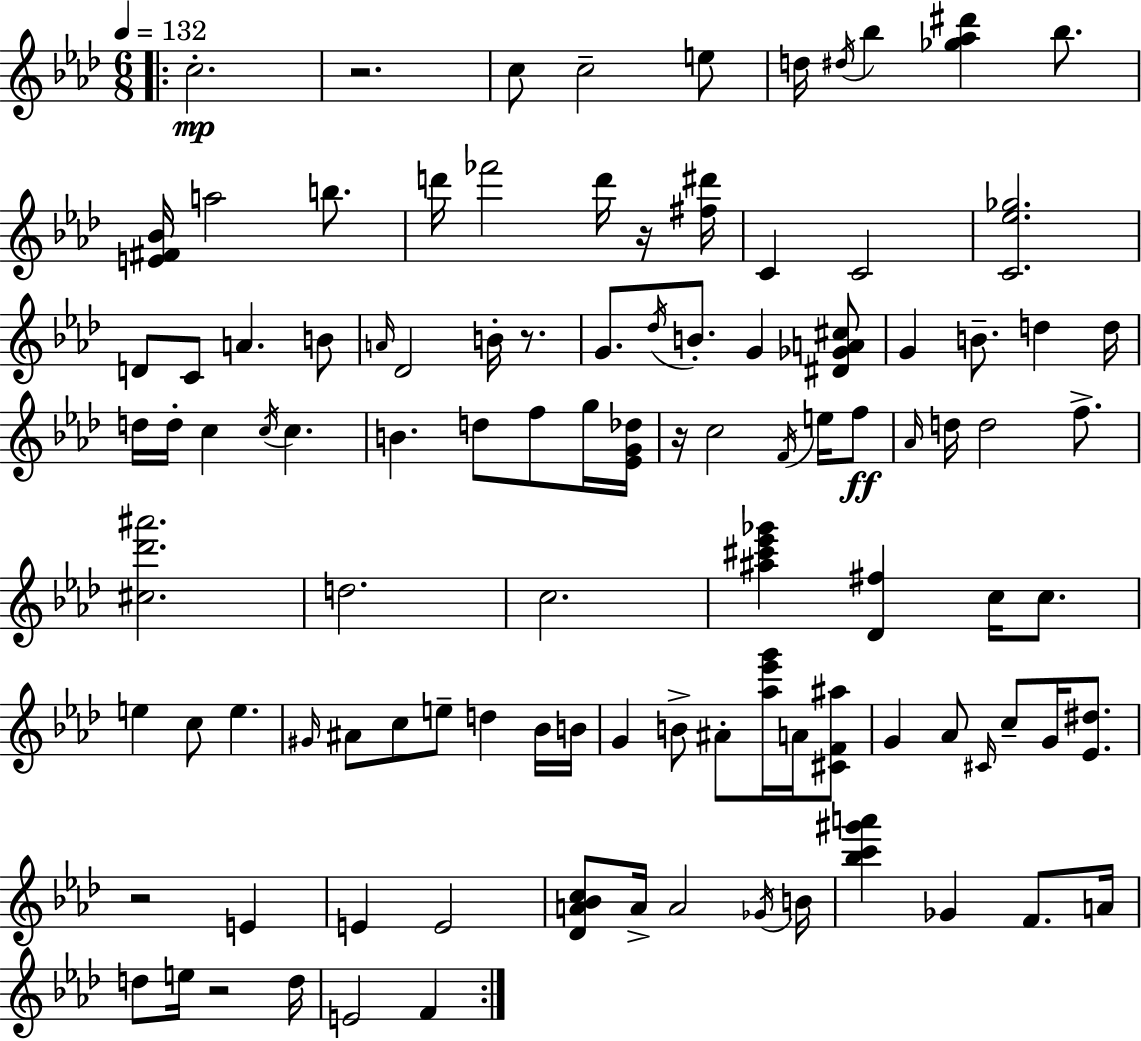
X:1
T:
M:6/8
L:1/8
Q:1/4=132
K:Fm
|: !mp!.c6 | z6 | c !tenuto!c4 =e | =d/2 {/^d/2} b2 [_ga^d']2 b3/2 |
[=E^FB]/2 =a4 =b3/2 | =d'/2 _f'4 =d'/2 z/2 [^f^d']/2 | C2 C4 | [Ce_g]6 |
=D C =A3 =B | {=A/2} D4 .=B/2 z3/2 | G3/2 {/d/2} .=B3/2 G2 [^D_G=A^c] | G2 !tenuto!=B3/2 =d2 =d/2 |
=d/2 .=d/2 c2 {/c/2} c3 | =B3 =d f g/2 [EG_d]/2 | z/2 c4 {/F/2} =e/2 !ff!f | {A/2} =d/2 =d4 !accent!f3/2 |
[^cd'^a']6 | =d6 | c6 | [^a^c'e'_g']2 [D^f]2 =c/2 =c3/2 |
=e2 c =e3 | {^G/2} ^A c !tenuto!=e =d2 B/2 =B/2 | G2 !accent!=B .^A [_ae'g']/2 =A/2 [^CF^a] | G2 A {^C/2} !tenuto!=c G/2 [E^d]3/2 |
z4 =E2 | =E2 =E4 | [D=ABc] !accent!=A/2 =A4 {/_G/2} =B/2 | [bc'^g'=a']2 _G2 F3/2 =A/2 |
=d =e/2 z4 =d/2 | =E4 F2 :|